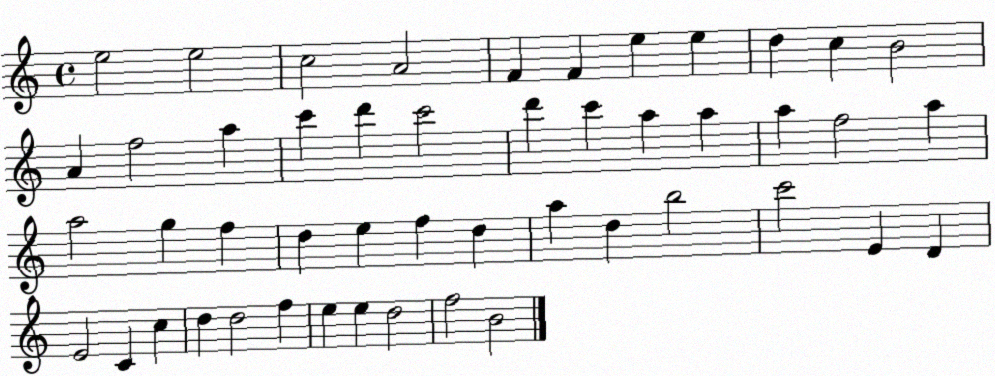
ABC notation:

X:1
T:
M:C
L:1/8
K:C
e4 e4 | c4 A4 | F2 F2 e2 e2 | d2 c2 B4 |
A2 f4 a2 | c'2 d'2 c'4 | d'2 c'2 a2 a2 | a2 f4 a2 |
a4 g2 f2 | d2 e2 f2 d2 | a2 d2 b4 | c'4 E2 D2 |
E4 C2 c2 | d2 d4 f2 | e2 e2 d4 | f4 B4 |]